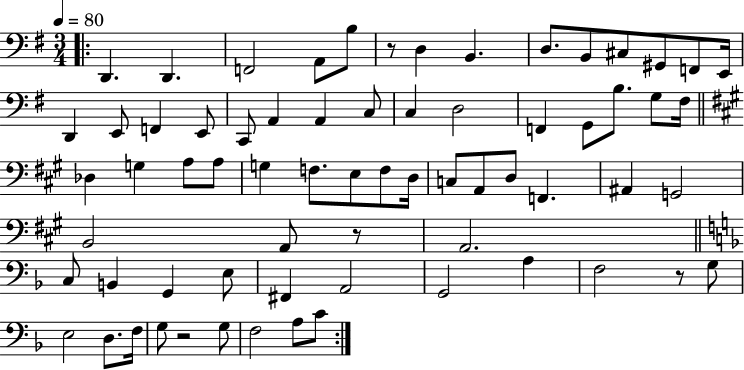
X:1
T:
M:3/4
L:1/8
Q:1/4=80
K:G clef=bass
|: D,,3 D,,3 | =F,,4 A,, B, | z D,2 B,,3 | D,3/2 B,, ^C, ^G,, =F,, E,,/2 |
D,,2 E,, =F,,2 E,, | C,, A,,2 A,,2 C, | C,2 D,4 | =F,,2 G,, B,3/2 G, ^F,/2 ||
K:A clef=bass
_D,2 =G,2 A, A, | =G,2 =F,3/2 E, =F, D,/2 | =C, A,, D, =F,,3 | ^A,,2 =G,,4 |
B,,4 A,, z | A,,6 ||
K:F clef=bass
C, =B,,2 G,,2 E, | ^F,,2 A,,4 | G,,4 A,2 | F,4 z G, |
E,4 D,3/2 F,/2 | G, z4 G, | F,4 A, C :|